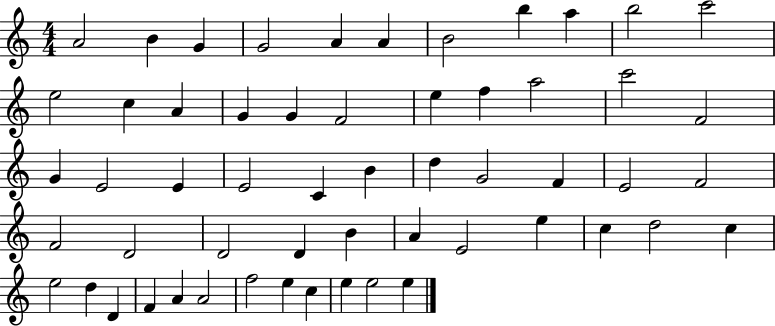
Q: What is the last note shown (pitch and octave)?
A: E5